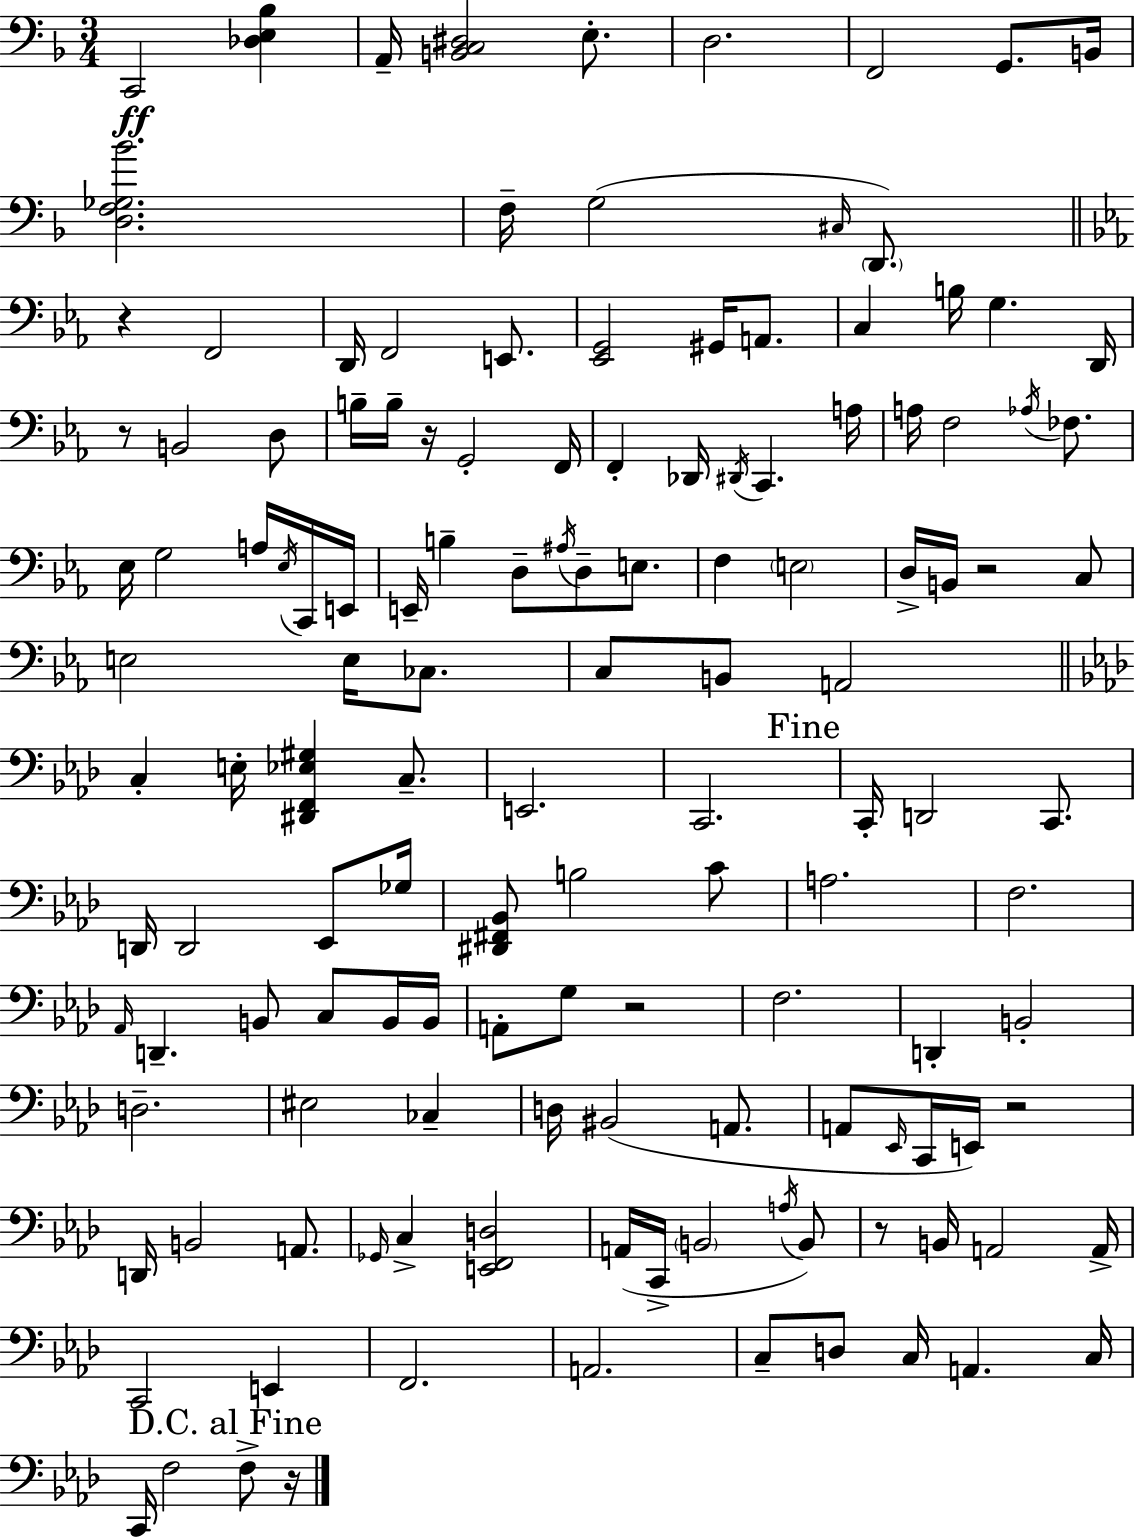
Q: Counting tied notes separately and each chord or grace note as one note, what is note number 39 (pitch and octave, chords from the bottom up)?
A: Ab3